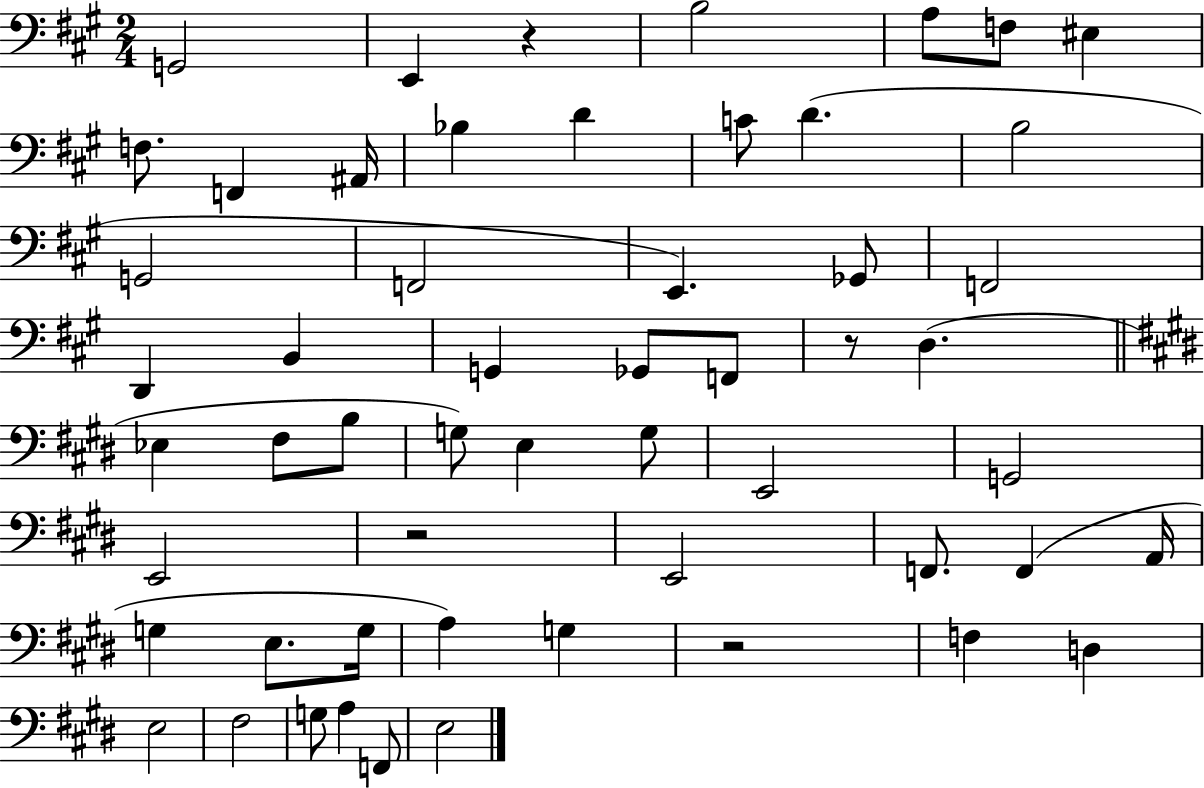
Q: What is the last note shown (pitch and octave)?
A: E3